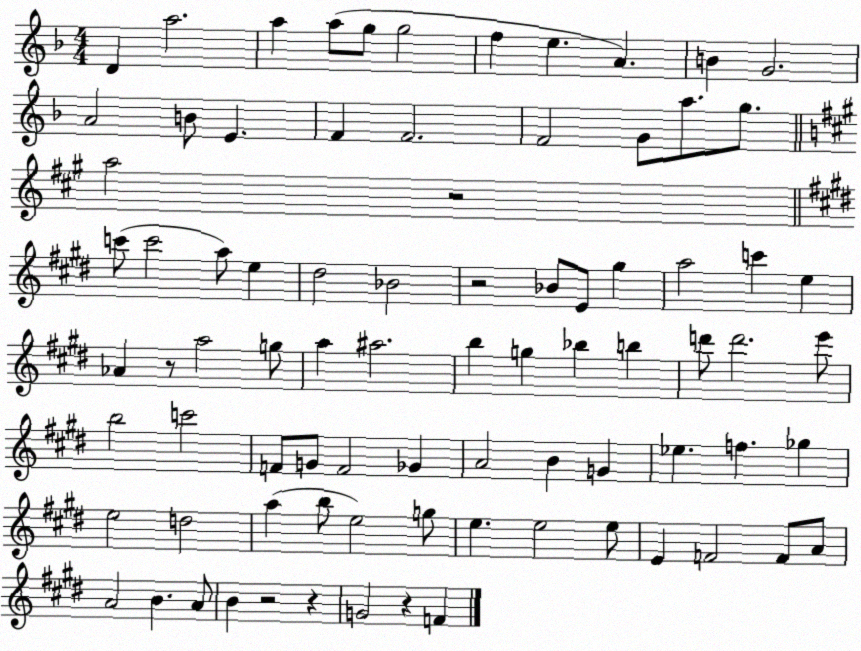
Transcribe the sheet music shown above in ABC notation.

X:1
T:
M:4/4
L:1/8
K:F
D2 a6 | a2 (a g g4 | f2 e3 A3) | =B2 G6 |
A4 =B E3 | F2 F6 | F4 G a3/2 g3/2 ||
K:A
a4 z4 ||
K:E
(=c' =c'4 a) e2 | d4 _B4 | z4 _B E g2 | a4 =c'2 e2 |
_A2 z =a4 =g | a2 ^a6 | b2 =g2 _b2 =b2 | =d' =d'6 e' |
b4 =c'4 | =F =G =F4 _G2 | A4 B2 =G2 | _e3 =f3 _g2 |
e4 =d4 | (a2 b e4) =g | e3 e4 e | E2 =F4 =F A |
A4 B3 A | B2 z4 z2 | =G4 z2 =F2 |]